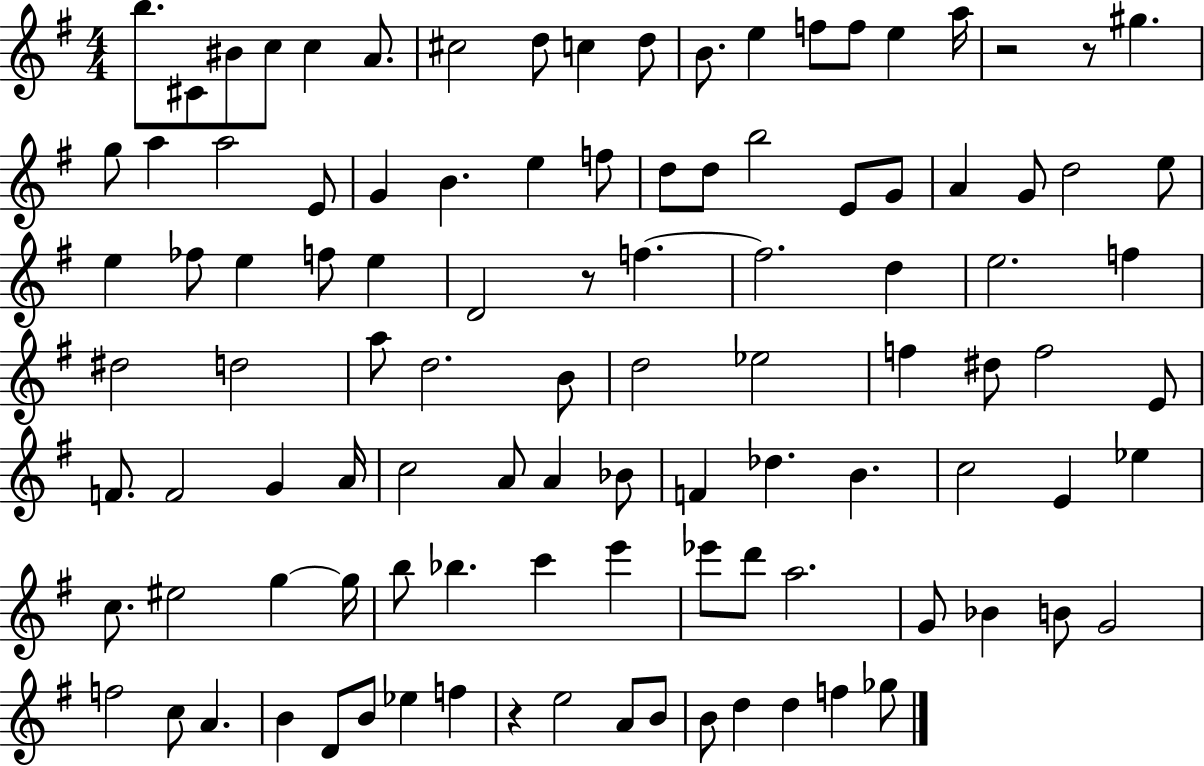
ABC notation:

X:1
T:
M:4/4
L:1/8
K:G
b3/2 ^C ^B =c =c2 A3/2 | ^c4 d =c2 d | B3/2 e2 =f =f e2 a/2 | z4 z ^g3 |
g a2 a4 E | G2 B3 e2 =f | d d b4 E G | A2 G d4 e |
e2 _f e2 =f e2 | D4 z =f3- | =f6 d2 | e6 =f2 |
^d4 =d4 | a d6 B | d4 _e4 | =f2 ^d =f4 E |
=F3/2 =F4 G2 A/2 | c4 A A2 _B | =F2 _d3 B3 | c4 E2 _e2 |
c3/2 ^e4 g2- g/2 | b _b3 c'2 e'2 | _e' d' a6 | G _B2 =B G4 |
=f4 c A3 | B2 D B _e2 =f2 | z2 e4 A B | B d2 d2 =f2 _g |]